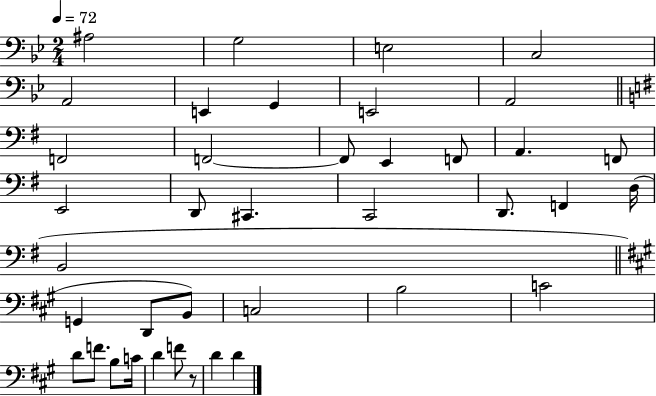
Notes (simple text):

A#3/h G3/h E3/h C3/h A2/h E2/q G2/q E2/h A2/h F2/h F2/h F2/e E2/q F2/e A2/q. F2/e E2/h D2/e C#2/q. C2/h D2/e. F2/q D3/s B2/h G2/q D2/e B2/e C3/h B3/h C4/h D4/e F4/e. B3/e C4/s D4/q F4/e R/e D4/q D4/q